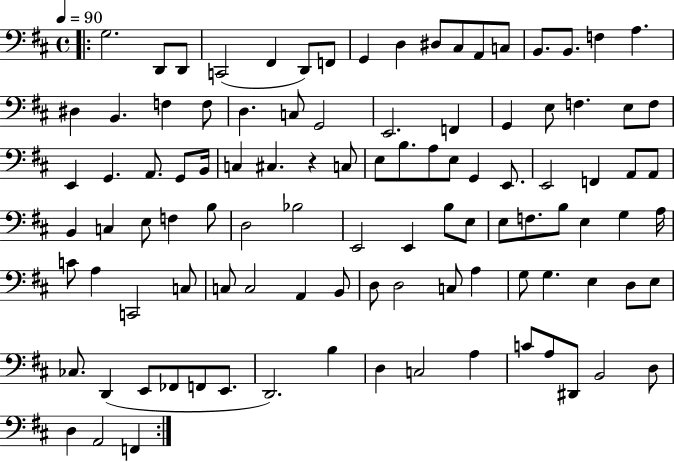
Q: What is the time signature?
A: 4/4